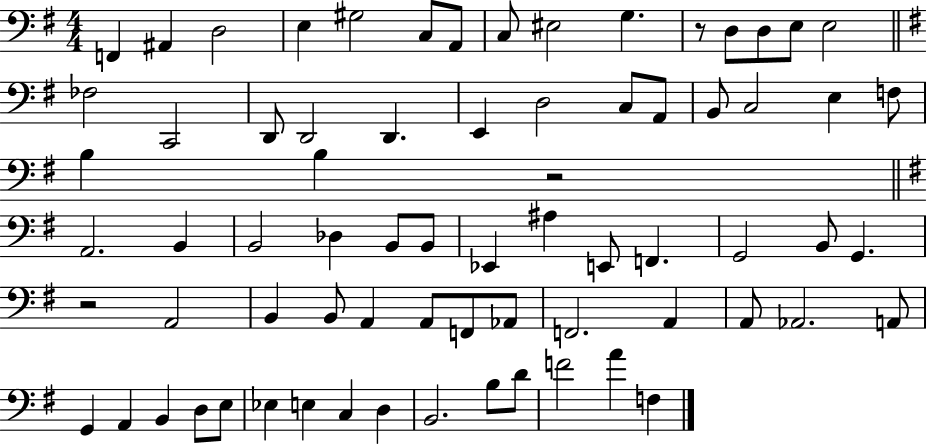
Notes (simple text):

F2/q A#2/q D3/h E3/q G#3/h C3/e A2/e C3/e E#3/h G3/q. R/e D3/e D3/e E3/e E3/h Fb3/h C2/h D2/e D2/h D2/q. E2/q D3/h C3/e A2/e B2/e C3/h E3/q F3/e B3/q B3/q R/h A2/h. B2/q B2/h Db3/q B2/e B2/e Eb2/q A#3/q E2/e F2/q. G2/h B2/e G2/q. R/h A2/h B2/q B2/e A2/q A2/e F2/e Ab2/e F2/h. A2/q A2/e Ab2/h. A2/e G2/q A2/q B2/q D3/e E3/e Eb3/q E3/q C3/q D3/q B2/h. B3/e D4/e F4/h A4/q F3/q